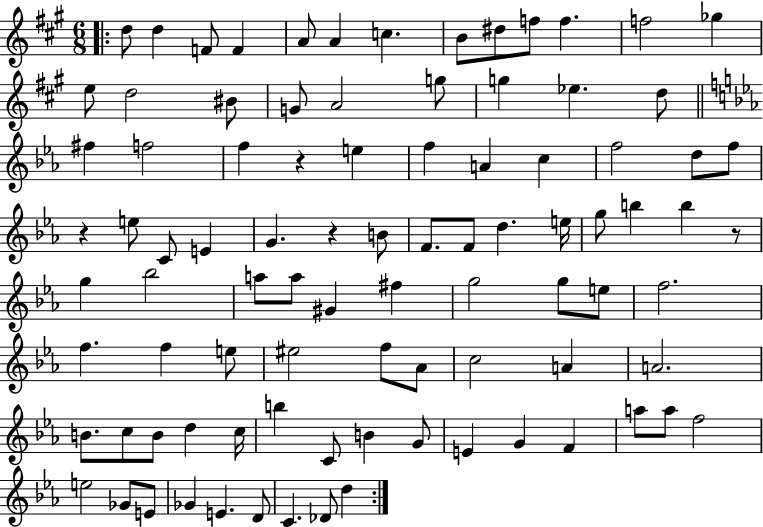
D5/e D5/q F4/e F4/q A4/e A4/q C5/q. B4/e D#5/e F5/e F5/q. F5/h Gb5/q E5/e D5/h B#4/e G4/e A4/h G5/e G5/q Eb5/q. D5/e F#5/q F5/h F5/q R/q E5/q F5/q A4/q C5/q F5/h D5/e F5/e R/q E5/e C4/e E4/q G4/q. R/q B4/e F4/e. F4/e D5/q. E5/s G5/e B5/q B5/q R/e G5/q Bb5/h A5/e A5/e G#4/q F#5/q G5/h G5/e E5/e F5/h. F5/q. F5/q E5/e E#5/h F5/e Ab4/e C5/h A4/q A4/h. B4/e. C5/e B4/e D5/q C5/s B5/q C4/e B4/q G4/e E4/q G4/q F4/q A5/e A5/e F5/h E5/h Gb4/e E4/e Gb4/q E4/q. D4/e C4/q. Db4/e D5/q